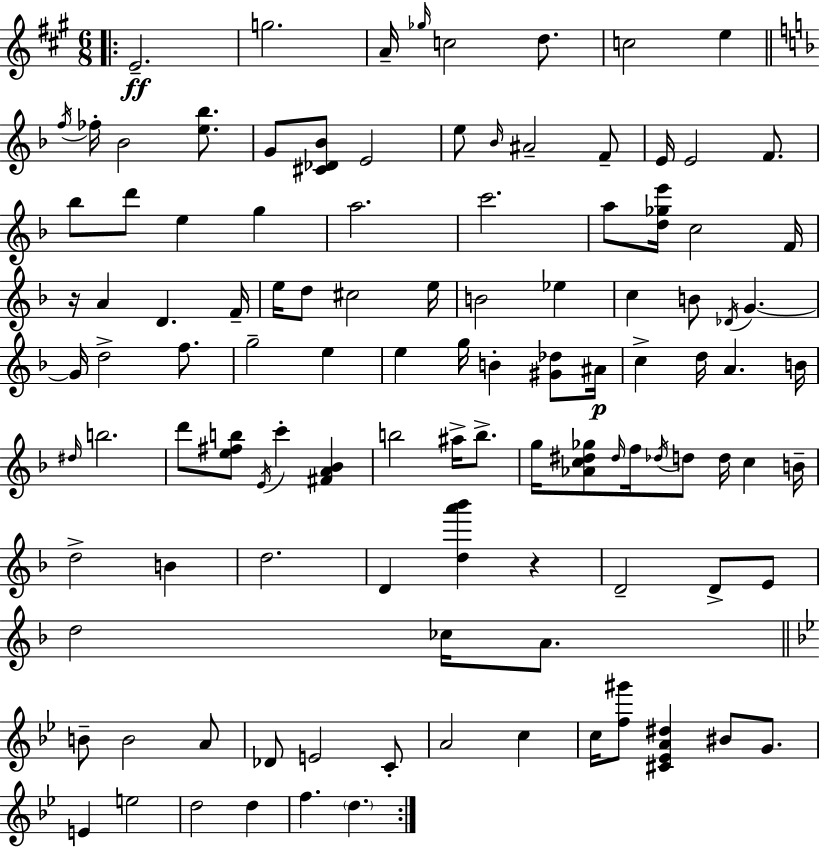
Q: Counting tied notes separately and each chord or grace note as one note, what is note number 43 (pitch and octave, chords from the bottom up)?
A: B4